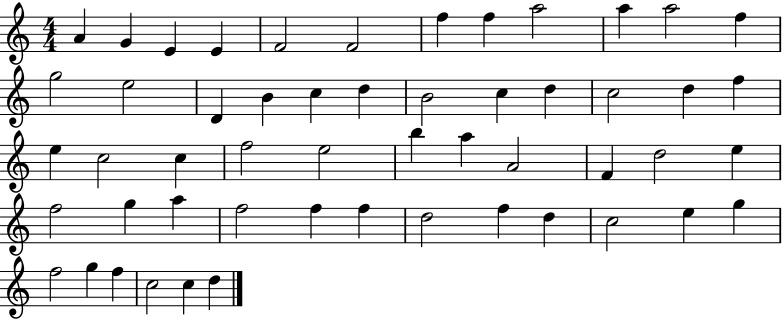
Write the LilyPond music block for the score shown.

{
  \clef treble
  \numericTimeSignature
  \time 4/4
  \key c \major
  a'4 g'4 e'4 e'4 | f'2 f'2 | f''4 f''4 a''2 | a''4 a''2 f''4 | \break g''2 e''2 | d'4 b'4 c''4 d''4 | b'2 c''4 d''4 | c''2 d''4 f''4 | \break e''4 c''2 c''4 | f''2 e''2 | b''4 a''4 a'2 | f'4 d''2 e''4 | \break f''2 g''4 a''4 | f''2 f''4 f''4 | d''2 f''4 d''4 | c''2 e''4 g''4 | \break f''2 g''4 f''4 | c''2 c''4 d''4 | \bar "|."
}